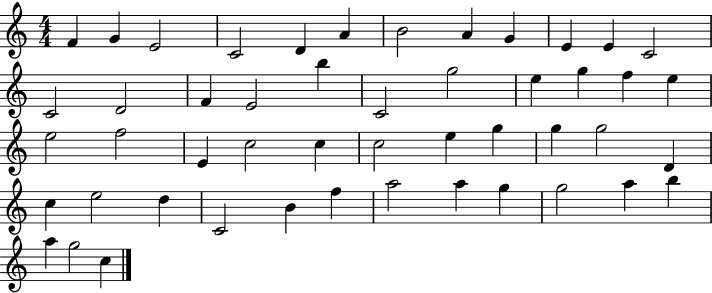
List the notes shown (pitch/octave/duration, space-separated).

F4/q G4/q E4/h C4/h D4/q A4/q B4/h A4/q G4/q E4/q E4/q C4/h C4/h D4/h F4/q E4/h B5/q C4/h G5/h E5/q G5/q F5/q E5/q E5/h F5/h E4/q C5/h C5/q C5/h E5/q G5/q G5/q G5/h D4/q C5/q E5/h D5/q C4/h B4/q F5/q A5/h A5/q G5/q G5/h A5/q B5/q A5/q G5/h C5/q